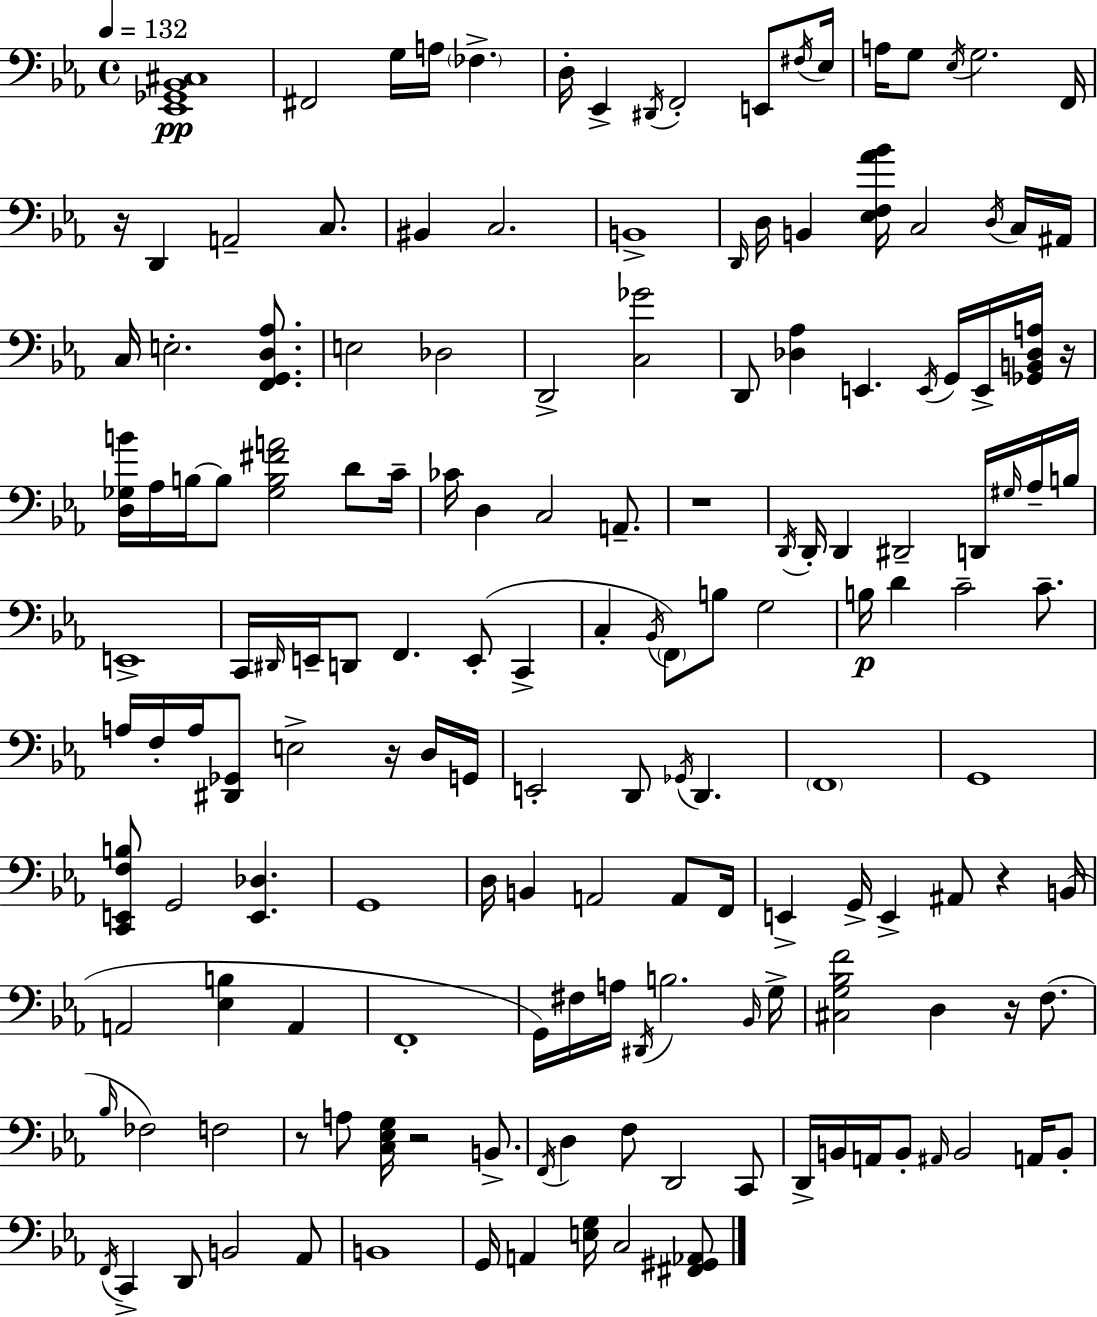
X:1
T:
M:C
L:1/8
Q:1/4=132
K:Cm clef=bass
!pp![E,,_G,,B,,^C,]8 | ^F,,4 G,/2 =A,/2 !accent!_F,3 | .D,/2 !accent!E,,2 {/^D,,/2} .F,,4 =E,, {/^F,/2} _E,/2 | =A,/2 G, {/E,/2} G,6 F,,/2 |
z/2 D,,2 !tenuto!=A,,4 C,3/2 | ^B,,2 C,6 | !accent!=B,,8 | {D,,/2} D,/2 =B,,2 [E,F,A_B]/2 C,4 {/D,/2} C,/2 ^A,,/2 |
C,/2 .=E,6 [F,,G,,D,A,]3/2 | =E,4 _D,4 | !accent!D,,4 [C,_G]4 | D,, [_D,A,]2 =E,,3 {/=E,,/2} G,,/2 !accent!=E,,/2 [_G,,=B,,_D,=A,]/2 z/2 |
[D,_G,=B]/2 A,/2 =B,/2- =B, [_G,=B,^F=A]4 D !tenuto!C/2 | _C/2 D,2 =C,4 !tenuto!=A,,3/2 | z8 | {/D,,/2} .D,,/2 D,,2 !tenuto!^D,,4 =D,,/2 {^G,/2} !tenuto!A,/2 =B,/2 |
!accent!=E,,8 | C,,/2 {^D,,/2} !tenuto!=E,,/2 =D,, F,,3 (.=E,, !accent!C,,2 | .C,2 {/B,,/2} F,,) =B, G,4 | !p!=B,/2 D2 !tenuto!C4 !tenuto!C3/2 |
=A,/2 .F,/2 =A,/2 [^D,,_G,,] !accent!=E,4 z/2 =D,/2 =G,,/2 | .=E,,4 D,, {/_G,,/2} D,,3 | F,,8 | G,,8 |
[C,,=E,,F,=B,] G,,4 [=E,,_D,]3 | G,,8 | D,/2 =B,,2 =A,,4 =A,, F,,/2 | !accent!=E,,2 !accent!G,,/2 !accent!=E,,2 ^A,, z2 (=B,,/2 |
=A,,4 [E,=B,]2 =A,,2 | .F,,8 | G,,/2) ^F,/2 =A,/2 {/^D,,/2} =B,6 {_B,,/2} !accent!G,/2 | [^C,G,B,F]4 D,2 z/2 (F,3/2 |
{B,/2} _F,4) =F,4 | z =A, [C,E,G,]/2 z4 !accent!=B,,3/2 | {/F,,/2} D,2 F, D,,4 C,, | !accent!D,,/2 =B,,/2 =A,,/2 .=B,, {^A,,/2} =B,,4 =A,,/2 .=B,, |
{/F,,/2} !accent!C,,2 D,, =B,,4 A,, | =B,,8 | G,,/2 =A,,2 [=E,G,]/2 C,4 [^F,,^G,,_A,,] |]